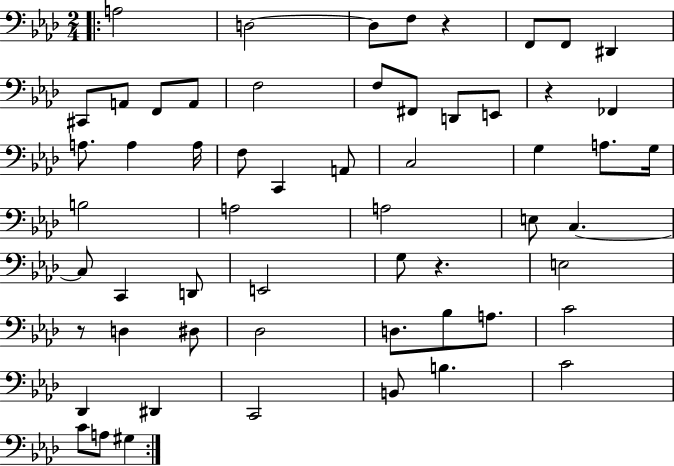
X:1
T:
M:2/4
L:1/8
K:Ab clef=bass
|: =A,4 | =D,4- | =D, F, z2 | F,, F,, ^D,,2 |
^C,, =A,, F,, =A,, | F,4 | F, ^F,, =D,, =E,, | z2 _F,,2 |
=A,3/2 =A,2 =A,/2 | F, C,,2 =A,, | C,4 | G,2 =A,3/2 G,/2 |
=B,4 | =A,4 | =A,4 | =E, C,3- |
C, C,,2 =D,, | =E,,4 | G, z3 | =E,4 |
z =D,2 ^D, | D,4 | =D,3/2 B, =A,3/2 | C4 |
D,,2 ^D,,2 | C,,4 | =B,, =B,3 | C4 |
C =A, ^G,2 :|